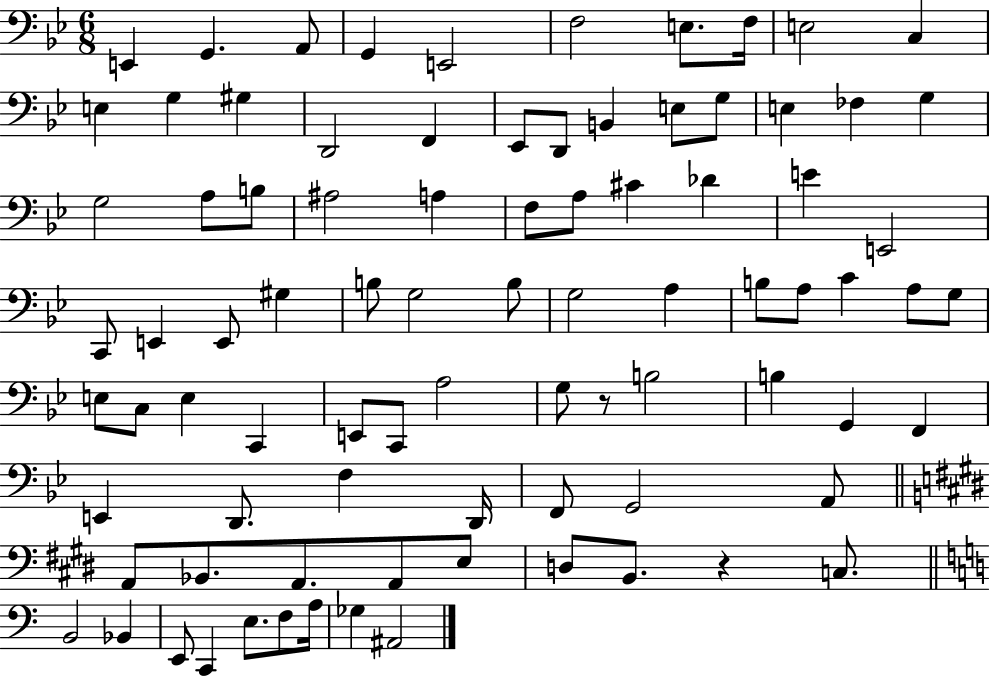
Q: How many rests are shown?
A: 2